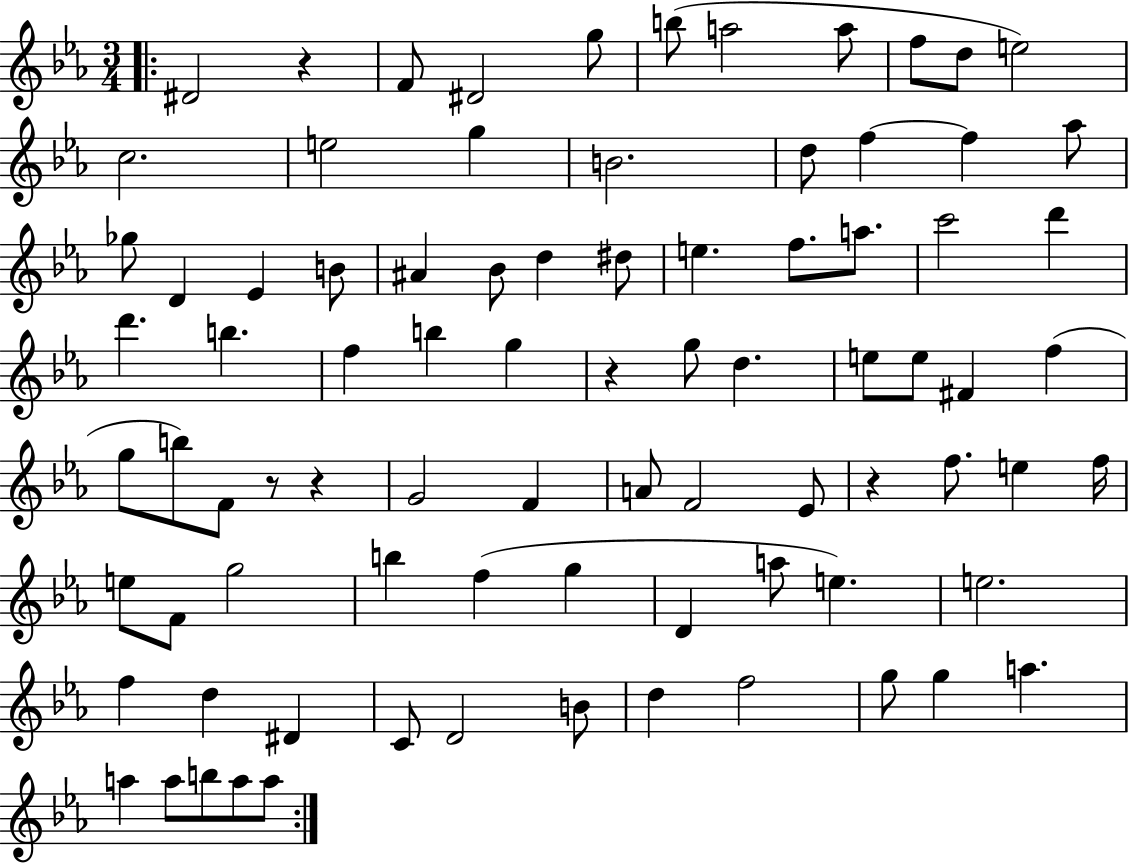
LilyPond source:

{
  \clef treble
  \numericTimeSignature
  \time 3/4
  \key ees \major
  \repeat volta 2 { \bar ".|:" dis'2 r4 | f'8 dis'2 g''8 | b''8( a''2 a''8 | f''8 d''8 e''2) | \break c''2. | e''2 g''4 | b'2. | d''8 f''4~ f''4 aes''8 | \break ges''8 d'4 ees'4 b'8 | ais'4 bes'8 d''4 dis''8 | e''4. f''8. a''8. | c'''2 d'''4 | \break d'''4. b''4. | f''4 b''4 g''4 | r4 g''8 d''4. | e''8 e''8 fis'4 f''4( | \break g''8 b''8) f'8 r8 r4 | g'2 f'4 | a'8 f'2 ees'8 | r4 f''8. e''4 f''16 | \break e''8 f'8 g''2 | b''4 f''4( g''4 | d'4 a''8 e''4.) | e''2. | \break f''4 d''4 dis'4 | c'8 d'2 b'8 | d''4 f''2 | g''8 g''4 a''4. | \break a''4 a''8 b''8 a''8 a''8 | }
}